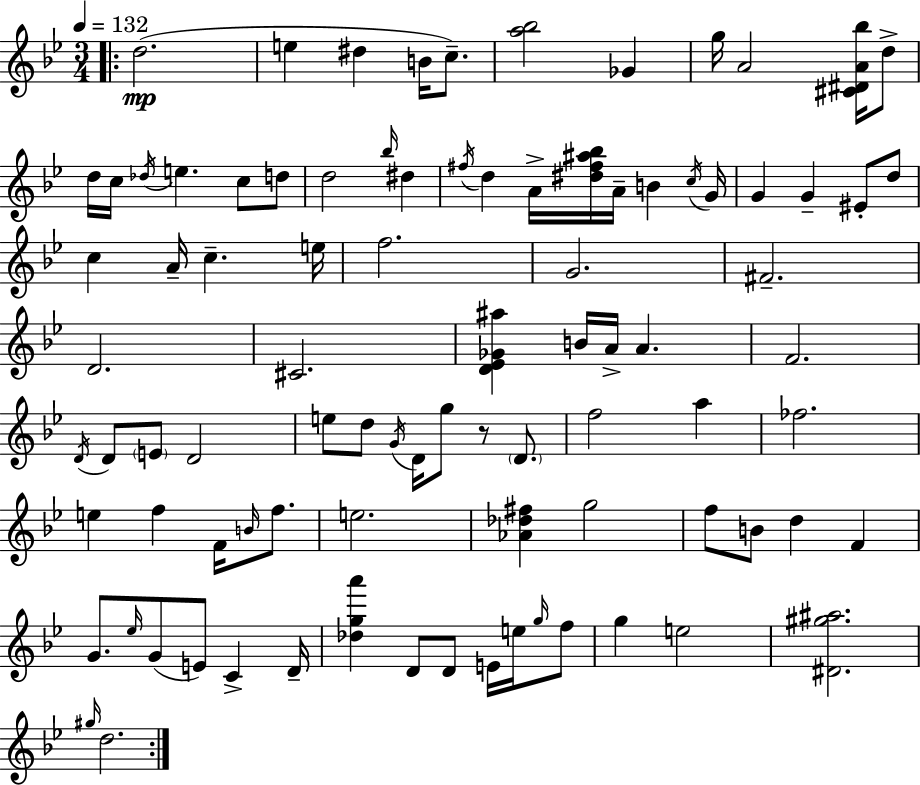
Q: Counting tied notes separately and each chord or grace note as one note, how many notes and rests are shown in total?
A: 90